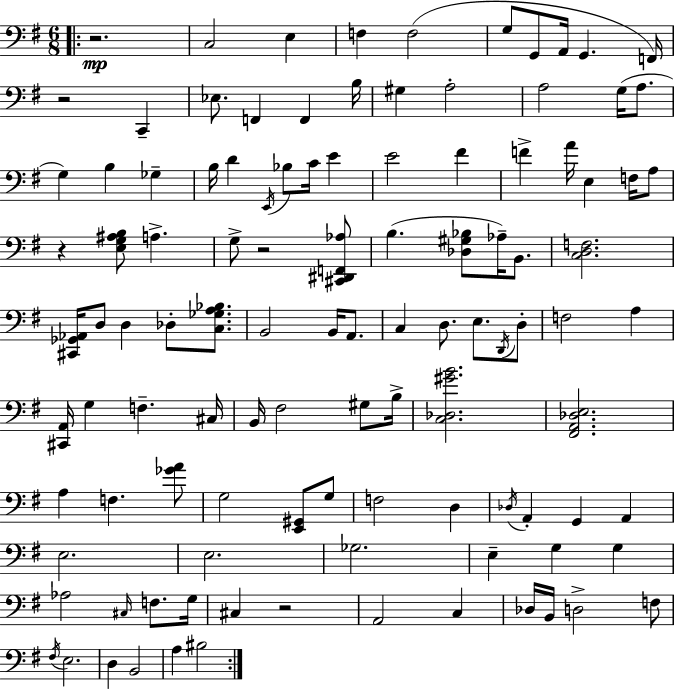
R/h. C3/h E3/q F3/q F3/h G3/e G2/e A2/s G2/q. F2/s R/h C2/q Eb3/e. F2/q F2/q B3/s G#3/q A3/h A3/h G3/s A3/e. G3/q B3/q Gb3/q B3/s D4/q {E2/s} Bb3/e C4/s E4/q E4/h F#4/q F4/q A4/s E3/q F3/s A3/e R/q [E3,G3,A#3,B3]/e A3/q. G3/e R/h [C#2,D#2,F2,Ab3]/e B3/q. [Db3,G#3,Bb3]/e Ab3/s B2/e. [C3,D3,F3]/h. [C#2,Gb2,Ab2]/s D3/e D3/q Db3/e [C3,Gb3,A3,Bb3]/e. B2/h B2/s A2/e. C3/q D3/e. E3/e. {D2/s} D3/e F3/h A3/q [C#2,A2]/s G3/q F3/q. C#3/s B2/s F#3/h G#3/e B3/s [C3,Db3,G#4,B4]/h. [F#2,A2,Db3,E3]/h. A3/q F3/q. [Gb4,A4]/e G3/h [E2,G#2]/e G3/e F3/h D3/q {Db3/s} A2/q G2/q A2/q E3/h. E3/h. Gb3/h. E3/q G3/q G3/q Ab3/h {C#3/s} F3/e. G3/s C#3/q R/h A2/h C3/q Db3/s B2/s D3/h F3/e {F#3/s} E3/h. D3/q B2/h A3/q B#3/h